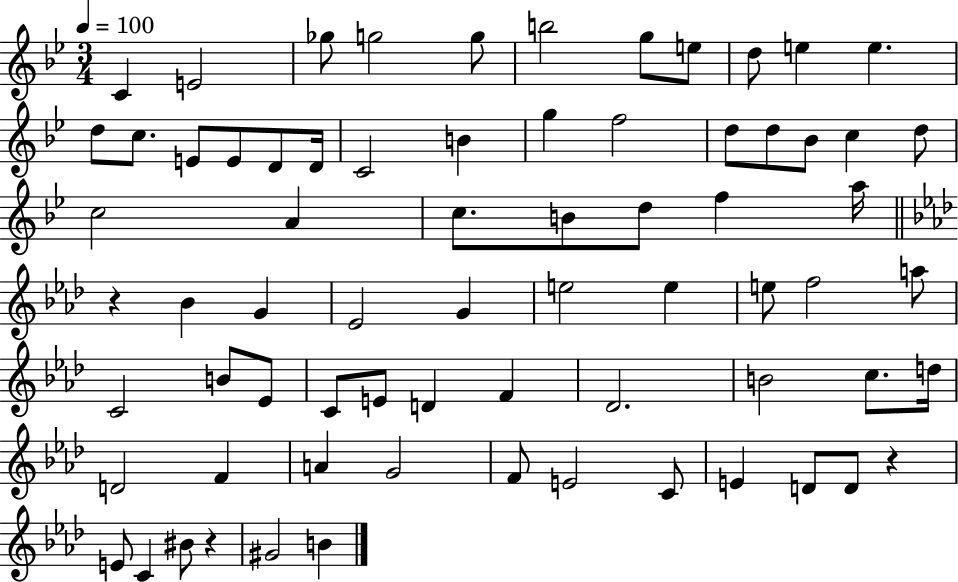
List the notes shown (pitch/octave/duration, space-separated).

C4/q E4/h Gb5/e G5/h G5/e B5/h G5/e E5/e D5/e E5/q E5/q. D5/e C5/e. E4/e E4/e D4/e D4/s C4/h B4/q G5/q F5/h D5/e D5/e Bb4/e C5/q D5/e C5/h A4/q C5/e. B4/e D5/e F5/q A5/s R/q Bb4/q G4/q Eb4/h G4/q E5/h E5/q E5/e F5/h A5/e C4/h B4/e Eb4/e C4/e E4/e D4/q F4/q Db4/h. B4/h C5/e. D5/s D4/h F4/q A4/q G4/h F4/e E4/h C4/e E4/q D4/e D4/e R/q E4/e C4/q B#4/e R/q G#4/h B4/q